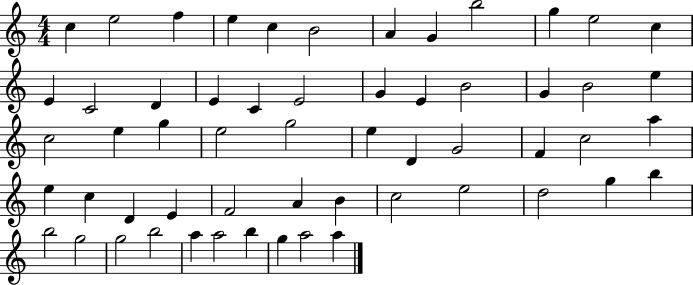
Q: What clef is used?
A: treble